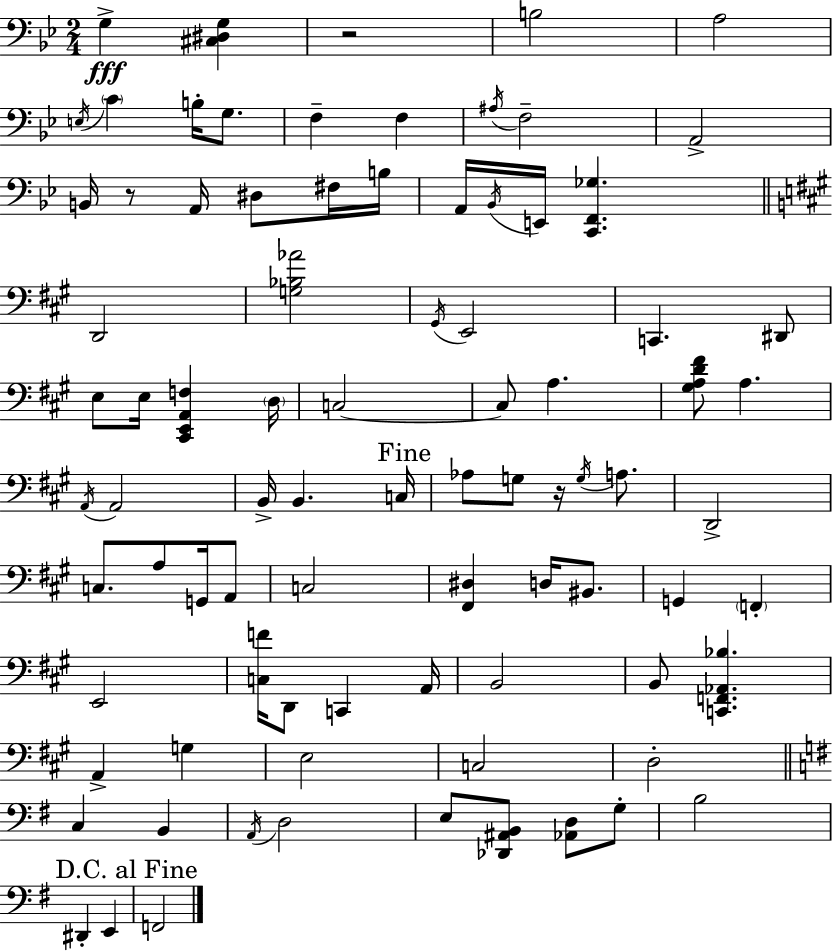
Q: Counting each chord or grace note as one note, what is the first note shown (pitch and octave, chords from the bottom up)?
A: G3